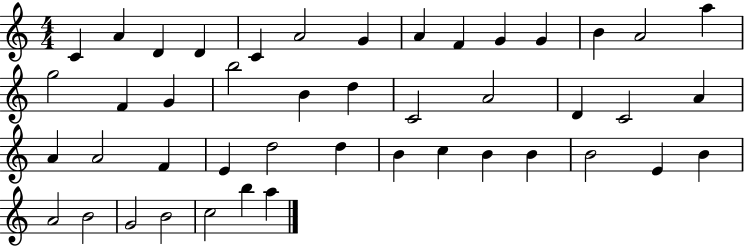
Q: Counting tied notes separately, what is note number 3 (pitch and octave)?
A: D4